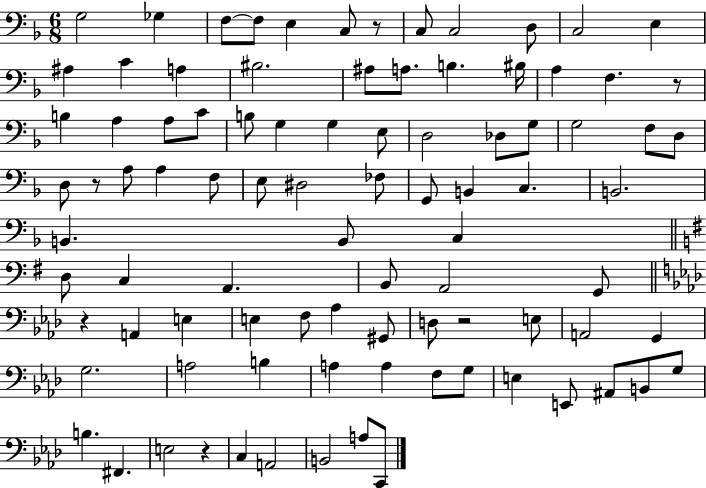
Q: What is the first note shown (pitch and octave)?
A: G3